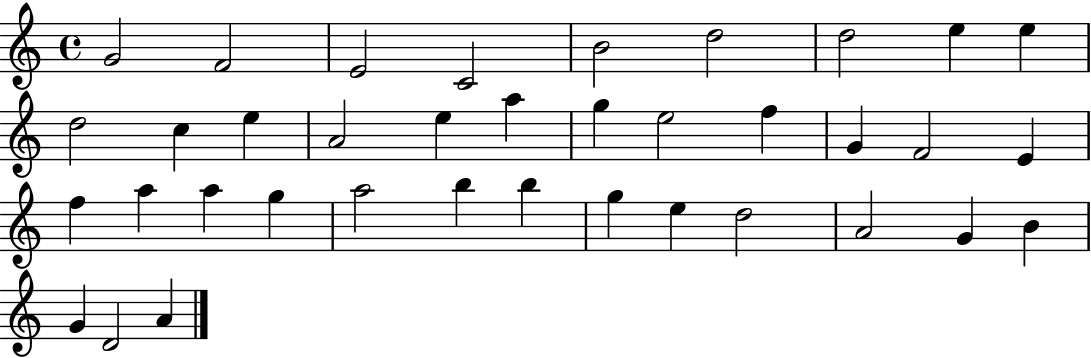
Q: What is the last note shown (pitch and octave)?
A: A4